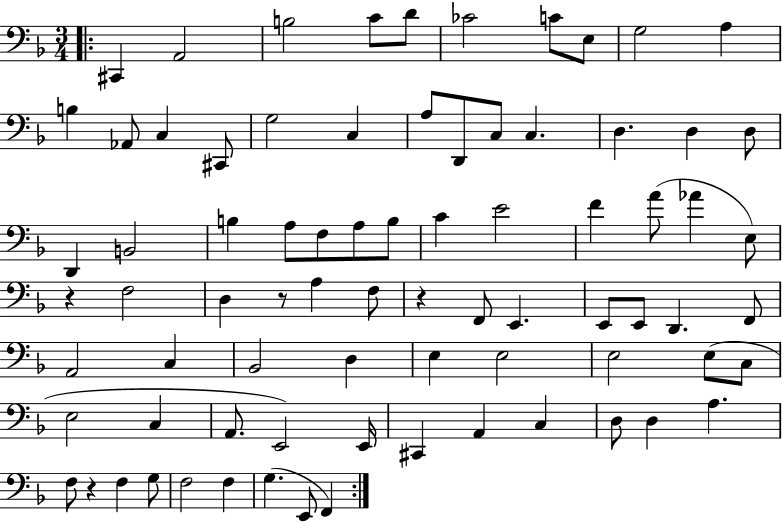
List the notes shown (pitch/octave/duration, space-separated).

C#2/q A2/h B3/h C4/e D4/e Cb4/h C4/e E3/e G3/h A3/q B3/q Ab2/e C3/q C#2/e G3/h C3/q A3/e D2/e C3/e C3/q. D3/q. D3/q D3/e D2/q B2/h B3/q A3/e F3/e A3/e B3/e C4/q E4/h F4/q A4/e Ab4/q E3/e R/q F3/h D3/q R/e A3/q F3/e R/q F2/e E2/q. E2/e E2/e D2/q. F2/e A2/h C3/q Bb2/h D3/q E3/q E3/h E3/h E3/e C3/e E3/h C3/q A2/e. E2/h E2/s C#2/q A2/q C3/q D3/e D3/q A3/q. F3/e R/q F3/q G3/e F3/h F3/q G3/q. E2/e F2/q